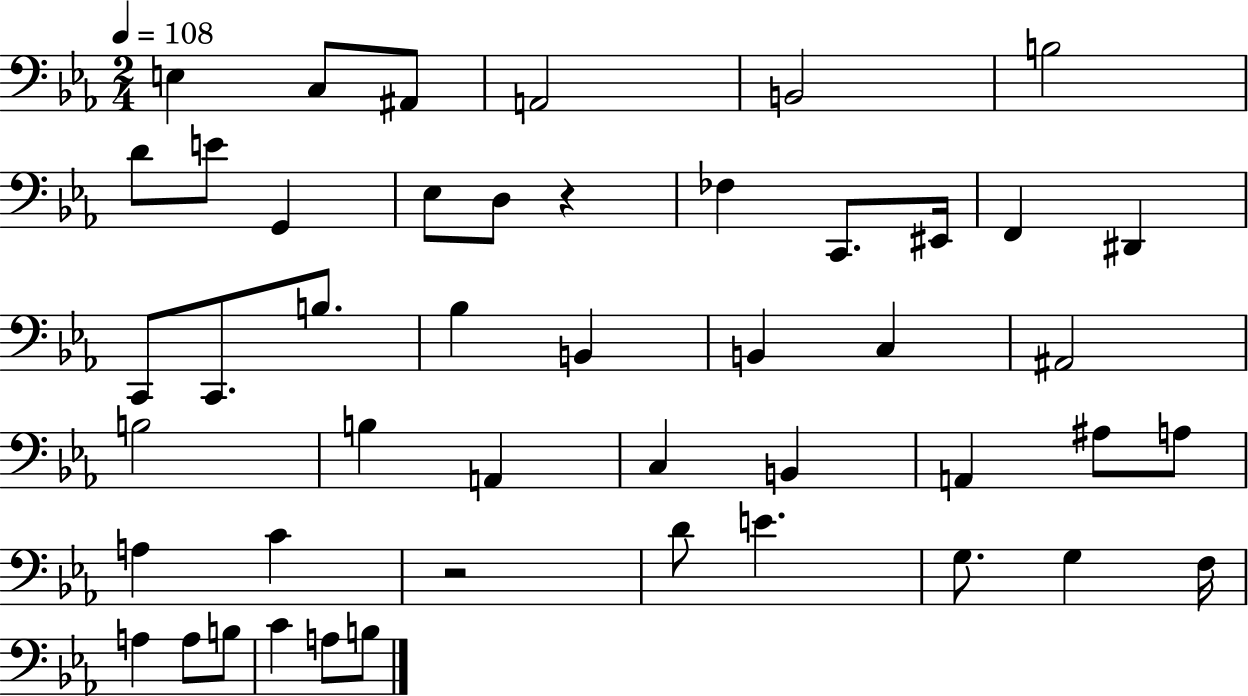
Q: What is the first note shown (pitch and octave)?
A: E3